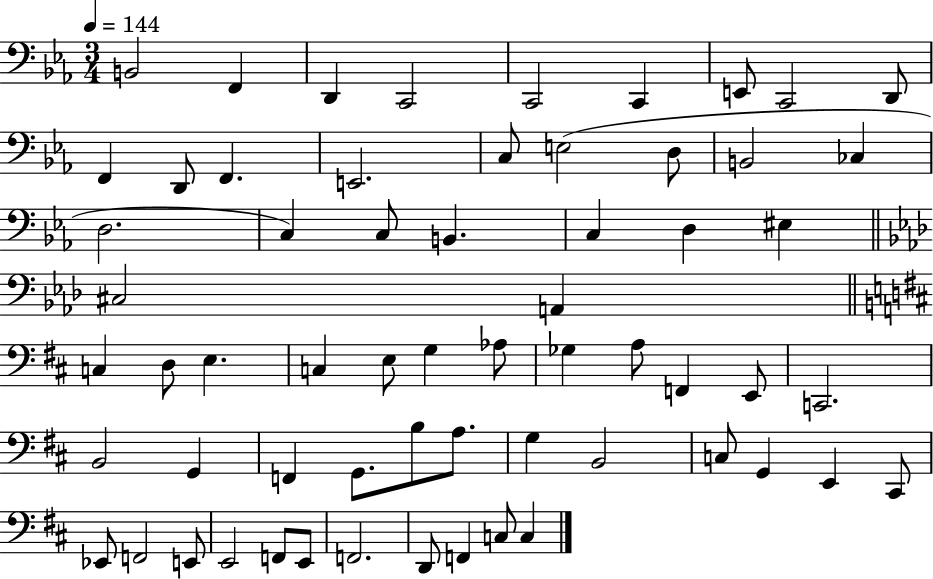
B2/h F2/q D2/q C2/h C2/h C2/q E2/e C2/h D2/e F2/q D2/e F2/q. E2/h. C3/e E3/h D3/e B2/h Cb3/q D3/h. C3/q C3/e B2/q. C3/q D3/q E#3/q C#3/h A2/q C3/q D3/e E3/q. C3/q E3/e G3/q Ab3/e Gb3/q A3/e F2/q E2/e C2/h. B2/h G2/q F2/q G2/e. B3/e A3/e. G3/q B2/h C3/e G2/q E2/q C#2/e Eb2/e F2/h E2/e E2/h F2/e E2/e F2/h. D2/e F2/q C3/e C3/q